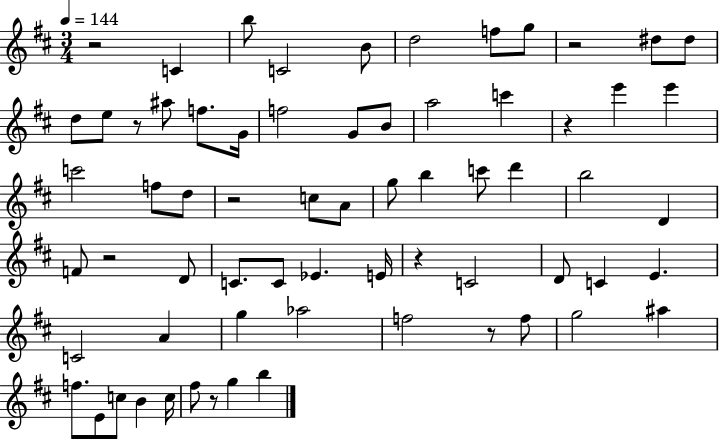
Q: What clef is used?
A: treble